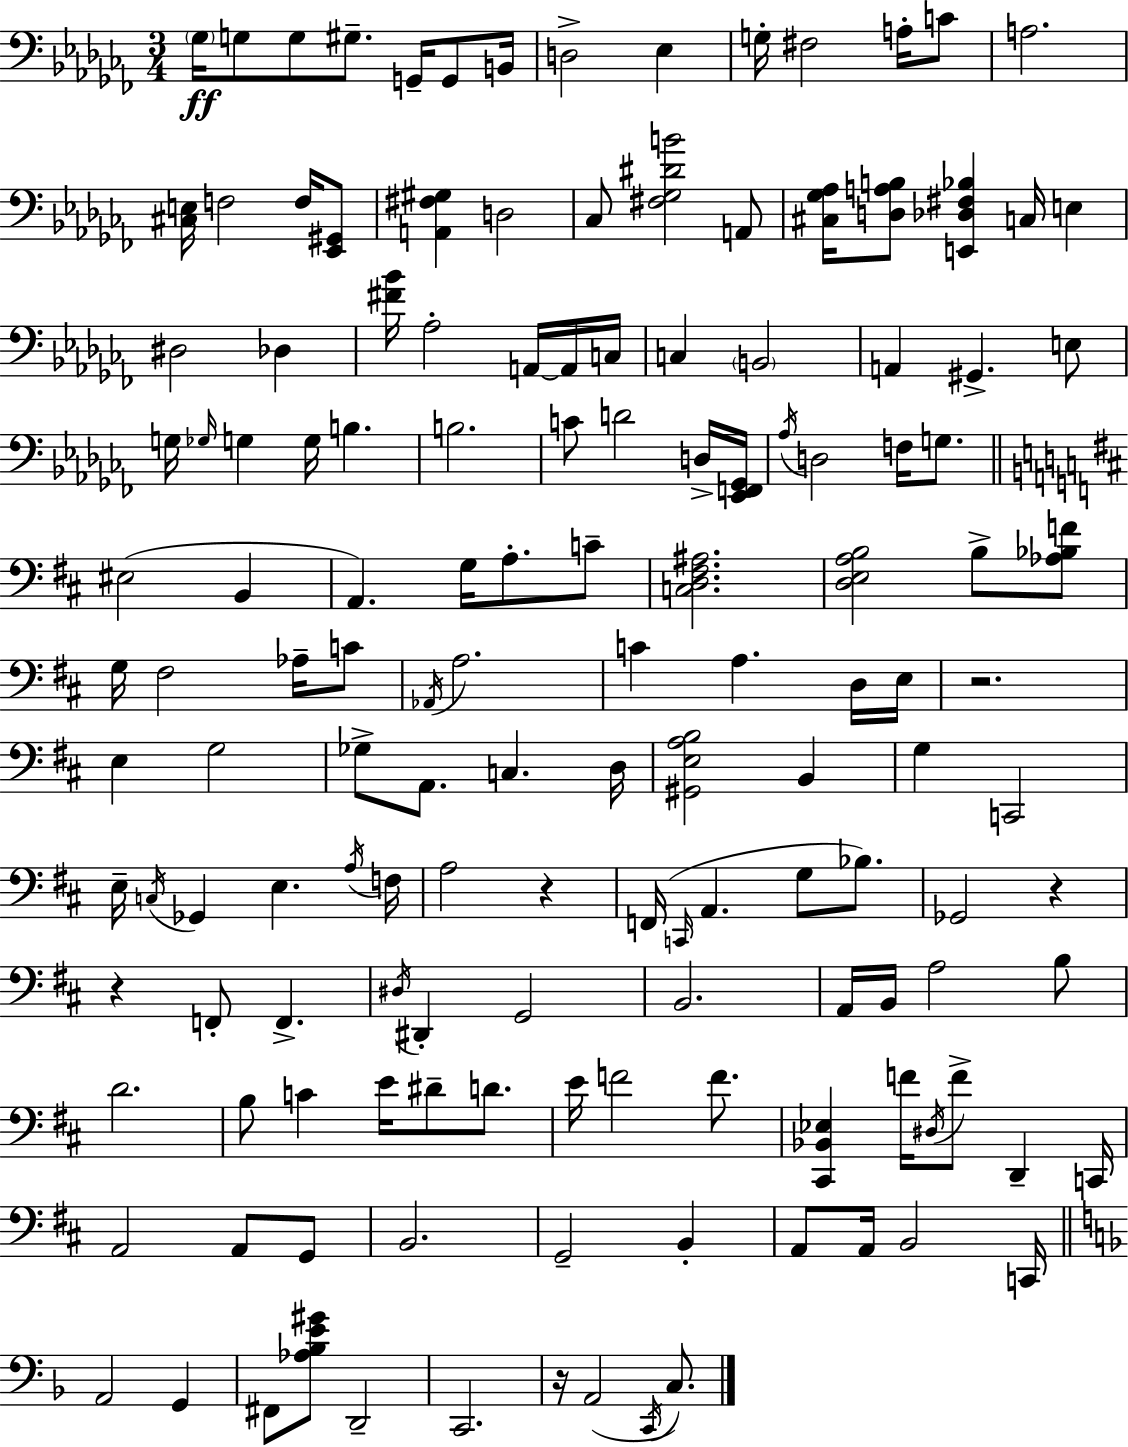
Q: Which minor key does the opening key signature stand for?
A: Ab minor